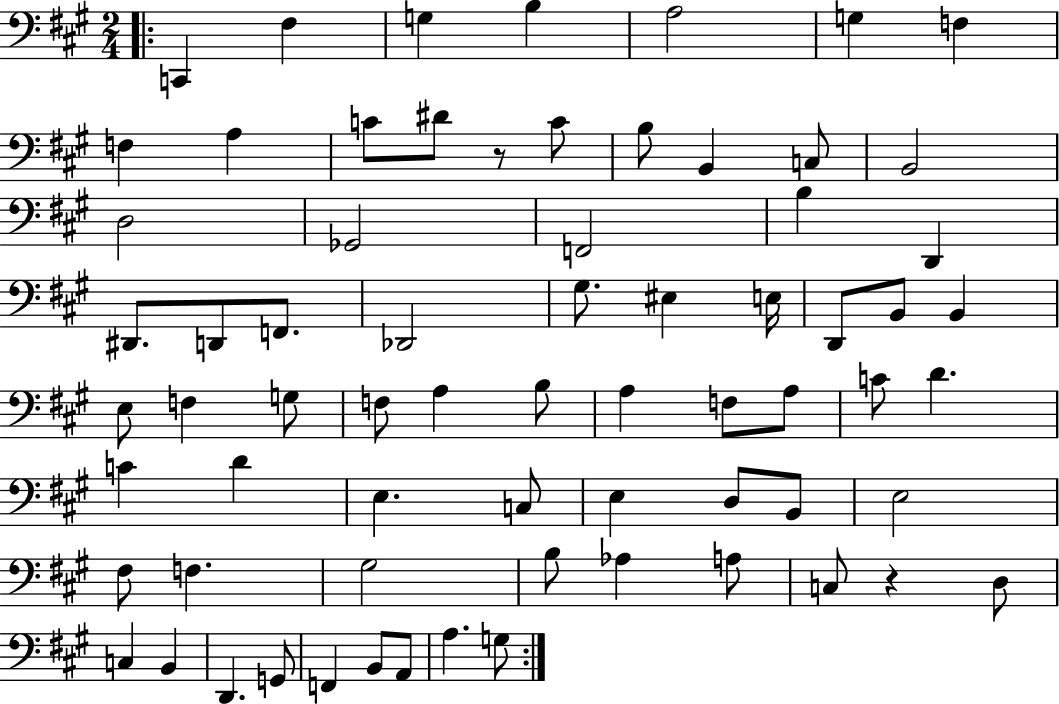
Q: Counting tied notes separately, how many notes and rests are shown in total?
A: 69